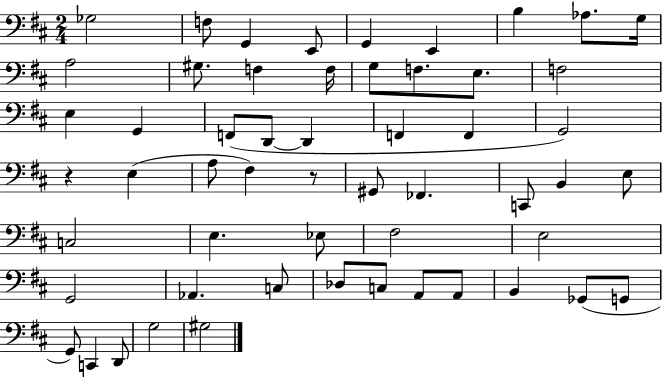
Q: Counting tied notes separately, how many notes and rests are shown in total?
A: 55